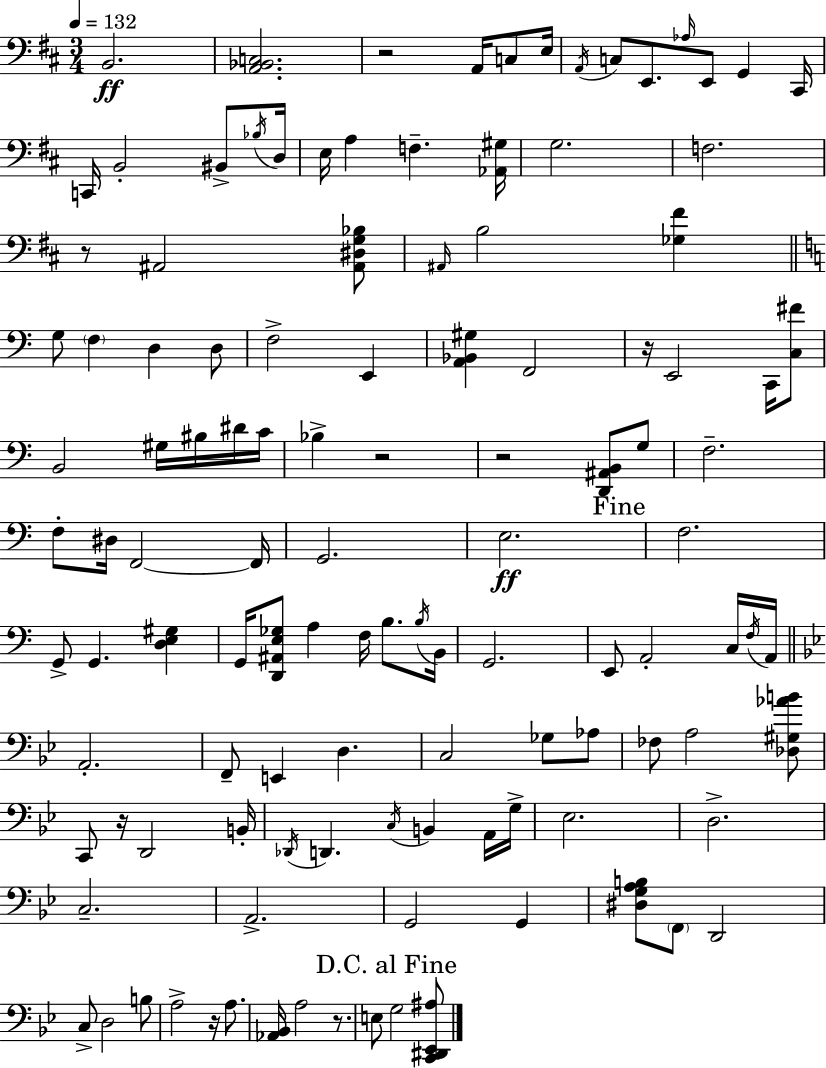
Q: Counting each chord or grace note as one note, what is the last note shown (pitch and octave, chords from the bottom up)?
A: [C2,D#2,Eb2,A#3]